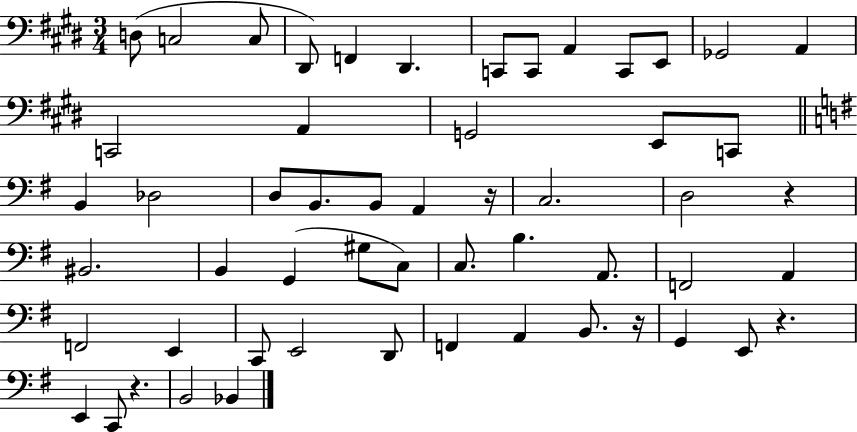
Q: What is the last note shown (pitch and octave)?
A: Bb2